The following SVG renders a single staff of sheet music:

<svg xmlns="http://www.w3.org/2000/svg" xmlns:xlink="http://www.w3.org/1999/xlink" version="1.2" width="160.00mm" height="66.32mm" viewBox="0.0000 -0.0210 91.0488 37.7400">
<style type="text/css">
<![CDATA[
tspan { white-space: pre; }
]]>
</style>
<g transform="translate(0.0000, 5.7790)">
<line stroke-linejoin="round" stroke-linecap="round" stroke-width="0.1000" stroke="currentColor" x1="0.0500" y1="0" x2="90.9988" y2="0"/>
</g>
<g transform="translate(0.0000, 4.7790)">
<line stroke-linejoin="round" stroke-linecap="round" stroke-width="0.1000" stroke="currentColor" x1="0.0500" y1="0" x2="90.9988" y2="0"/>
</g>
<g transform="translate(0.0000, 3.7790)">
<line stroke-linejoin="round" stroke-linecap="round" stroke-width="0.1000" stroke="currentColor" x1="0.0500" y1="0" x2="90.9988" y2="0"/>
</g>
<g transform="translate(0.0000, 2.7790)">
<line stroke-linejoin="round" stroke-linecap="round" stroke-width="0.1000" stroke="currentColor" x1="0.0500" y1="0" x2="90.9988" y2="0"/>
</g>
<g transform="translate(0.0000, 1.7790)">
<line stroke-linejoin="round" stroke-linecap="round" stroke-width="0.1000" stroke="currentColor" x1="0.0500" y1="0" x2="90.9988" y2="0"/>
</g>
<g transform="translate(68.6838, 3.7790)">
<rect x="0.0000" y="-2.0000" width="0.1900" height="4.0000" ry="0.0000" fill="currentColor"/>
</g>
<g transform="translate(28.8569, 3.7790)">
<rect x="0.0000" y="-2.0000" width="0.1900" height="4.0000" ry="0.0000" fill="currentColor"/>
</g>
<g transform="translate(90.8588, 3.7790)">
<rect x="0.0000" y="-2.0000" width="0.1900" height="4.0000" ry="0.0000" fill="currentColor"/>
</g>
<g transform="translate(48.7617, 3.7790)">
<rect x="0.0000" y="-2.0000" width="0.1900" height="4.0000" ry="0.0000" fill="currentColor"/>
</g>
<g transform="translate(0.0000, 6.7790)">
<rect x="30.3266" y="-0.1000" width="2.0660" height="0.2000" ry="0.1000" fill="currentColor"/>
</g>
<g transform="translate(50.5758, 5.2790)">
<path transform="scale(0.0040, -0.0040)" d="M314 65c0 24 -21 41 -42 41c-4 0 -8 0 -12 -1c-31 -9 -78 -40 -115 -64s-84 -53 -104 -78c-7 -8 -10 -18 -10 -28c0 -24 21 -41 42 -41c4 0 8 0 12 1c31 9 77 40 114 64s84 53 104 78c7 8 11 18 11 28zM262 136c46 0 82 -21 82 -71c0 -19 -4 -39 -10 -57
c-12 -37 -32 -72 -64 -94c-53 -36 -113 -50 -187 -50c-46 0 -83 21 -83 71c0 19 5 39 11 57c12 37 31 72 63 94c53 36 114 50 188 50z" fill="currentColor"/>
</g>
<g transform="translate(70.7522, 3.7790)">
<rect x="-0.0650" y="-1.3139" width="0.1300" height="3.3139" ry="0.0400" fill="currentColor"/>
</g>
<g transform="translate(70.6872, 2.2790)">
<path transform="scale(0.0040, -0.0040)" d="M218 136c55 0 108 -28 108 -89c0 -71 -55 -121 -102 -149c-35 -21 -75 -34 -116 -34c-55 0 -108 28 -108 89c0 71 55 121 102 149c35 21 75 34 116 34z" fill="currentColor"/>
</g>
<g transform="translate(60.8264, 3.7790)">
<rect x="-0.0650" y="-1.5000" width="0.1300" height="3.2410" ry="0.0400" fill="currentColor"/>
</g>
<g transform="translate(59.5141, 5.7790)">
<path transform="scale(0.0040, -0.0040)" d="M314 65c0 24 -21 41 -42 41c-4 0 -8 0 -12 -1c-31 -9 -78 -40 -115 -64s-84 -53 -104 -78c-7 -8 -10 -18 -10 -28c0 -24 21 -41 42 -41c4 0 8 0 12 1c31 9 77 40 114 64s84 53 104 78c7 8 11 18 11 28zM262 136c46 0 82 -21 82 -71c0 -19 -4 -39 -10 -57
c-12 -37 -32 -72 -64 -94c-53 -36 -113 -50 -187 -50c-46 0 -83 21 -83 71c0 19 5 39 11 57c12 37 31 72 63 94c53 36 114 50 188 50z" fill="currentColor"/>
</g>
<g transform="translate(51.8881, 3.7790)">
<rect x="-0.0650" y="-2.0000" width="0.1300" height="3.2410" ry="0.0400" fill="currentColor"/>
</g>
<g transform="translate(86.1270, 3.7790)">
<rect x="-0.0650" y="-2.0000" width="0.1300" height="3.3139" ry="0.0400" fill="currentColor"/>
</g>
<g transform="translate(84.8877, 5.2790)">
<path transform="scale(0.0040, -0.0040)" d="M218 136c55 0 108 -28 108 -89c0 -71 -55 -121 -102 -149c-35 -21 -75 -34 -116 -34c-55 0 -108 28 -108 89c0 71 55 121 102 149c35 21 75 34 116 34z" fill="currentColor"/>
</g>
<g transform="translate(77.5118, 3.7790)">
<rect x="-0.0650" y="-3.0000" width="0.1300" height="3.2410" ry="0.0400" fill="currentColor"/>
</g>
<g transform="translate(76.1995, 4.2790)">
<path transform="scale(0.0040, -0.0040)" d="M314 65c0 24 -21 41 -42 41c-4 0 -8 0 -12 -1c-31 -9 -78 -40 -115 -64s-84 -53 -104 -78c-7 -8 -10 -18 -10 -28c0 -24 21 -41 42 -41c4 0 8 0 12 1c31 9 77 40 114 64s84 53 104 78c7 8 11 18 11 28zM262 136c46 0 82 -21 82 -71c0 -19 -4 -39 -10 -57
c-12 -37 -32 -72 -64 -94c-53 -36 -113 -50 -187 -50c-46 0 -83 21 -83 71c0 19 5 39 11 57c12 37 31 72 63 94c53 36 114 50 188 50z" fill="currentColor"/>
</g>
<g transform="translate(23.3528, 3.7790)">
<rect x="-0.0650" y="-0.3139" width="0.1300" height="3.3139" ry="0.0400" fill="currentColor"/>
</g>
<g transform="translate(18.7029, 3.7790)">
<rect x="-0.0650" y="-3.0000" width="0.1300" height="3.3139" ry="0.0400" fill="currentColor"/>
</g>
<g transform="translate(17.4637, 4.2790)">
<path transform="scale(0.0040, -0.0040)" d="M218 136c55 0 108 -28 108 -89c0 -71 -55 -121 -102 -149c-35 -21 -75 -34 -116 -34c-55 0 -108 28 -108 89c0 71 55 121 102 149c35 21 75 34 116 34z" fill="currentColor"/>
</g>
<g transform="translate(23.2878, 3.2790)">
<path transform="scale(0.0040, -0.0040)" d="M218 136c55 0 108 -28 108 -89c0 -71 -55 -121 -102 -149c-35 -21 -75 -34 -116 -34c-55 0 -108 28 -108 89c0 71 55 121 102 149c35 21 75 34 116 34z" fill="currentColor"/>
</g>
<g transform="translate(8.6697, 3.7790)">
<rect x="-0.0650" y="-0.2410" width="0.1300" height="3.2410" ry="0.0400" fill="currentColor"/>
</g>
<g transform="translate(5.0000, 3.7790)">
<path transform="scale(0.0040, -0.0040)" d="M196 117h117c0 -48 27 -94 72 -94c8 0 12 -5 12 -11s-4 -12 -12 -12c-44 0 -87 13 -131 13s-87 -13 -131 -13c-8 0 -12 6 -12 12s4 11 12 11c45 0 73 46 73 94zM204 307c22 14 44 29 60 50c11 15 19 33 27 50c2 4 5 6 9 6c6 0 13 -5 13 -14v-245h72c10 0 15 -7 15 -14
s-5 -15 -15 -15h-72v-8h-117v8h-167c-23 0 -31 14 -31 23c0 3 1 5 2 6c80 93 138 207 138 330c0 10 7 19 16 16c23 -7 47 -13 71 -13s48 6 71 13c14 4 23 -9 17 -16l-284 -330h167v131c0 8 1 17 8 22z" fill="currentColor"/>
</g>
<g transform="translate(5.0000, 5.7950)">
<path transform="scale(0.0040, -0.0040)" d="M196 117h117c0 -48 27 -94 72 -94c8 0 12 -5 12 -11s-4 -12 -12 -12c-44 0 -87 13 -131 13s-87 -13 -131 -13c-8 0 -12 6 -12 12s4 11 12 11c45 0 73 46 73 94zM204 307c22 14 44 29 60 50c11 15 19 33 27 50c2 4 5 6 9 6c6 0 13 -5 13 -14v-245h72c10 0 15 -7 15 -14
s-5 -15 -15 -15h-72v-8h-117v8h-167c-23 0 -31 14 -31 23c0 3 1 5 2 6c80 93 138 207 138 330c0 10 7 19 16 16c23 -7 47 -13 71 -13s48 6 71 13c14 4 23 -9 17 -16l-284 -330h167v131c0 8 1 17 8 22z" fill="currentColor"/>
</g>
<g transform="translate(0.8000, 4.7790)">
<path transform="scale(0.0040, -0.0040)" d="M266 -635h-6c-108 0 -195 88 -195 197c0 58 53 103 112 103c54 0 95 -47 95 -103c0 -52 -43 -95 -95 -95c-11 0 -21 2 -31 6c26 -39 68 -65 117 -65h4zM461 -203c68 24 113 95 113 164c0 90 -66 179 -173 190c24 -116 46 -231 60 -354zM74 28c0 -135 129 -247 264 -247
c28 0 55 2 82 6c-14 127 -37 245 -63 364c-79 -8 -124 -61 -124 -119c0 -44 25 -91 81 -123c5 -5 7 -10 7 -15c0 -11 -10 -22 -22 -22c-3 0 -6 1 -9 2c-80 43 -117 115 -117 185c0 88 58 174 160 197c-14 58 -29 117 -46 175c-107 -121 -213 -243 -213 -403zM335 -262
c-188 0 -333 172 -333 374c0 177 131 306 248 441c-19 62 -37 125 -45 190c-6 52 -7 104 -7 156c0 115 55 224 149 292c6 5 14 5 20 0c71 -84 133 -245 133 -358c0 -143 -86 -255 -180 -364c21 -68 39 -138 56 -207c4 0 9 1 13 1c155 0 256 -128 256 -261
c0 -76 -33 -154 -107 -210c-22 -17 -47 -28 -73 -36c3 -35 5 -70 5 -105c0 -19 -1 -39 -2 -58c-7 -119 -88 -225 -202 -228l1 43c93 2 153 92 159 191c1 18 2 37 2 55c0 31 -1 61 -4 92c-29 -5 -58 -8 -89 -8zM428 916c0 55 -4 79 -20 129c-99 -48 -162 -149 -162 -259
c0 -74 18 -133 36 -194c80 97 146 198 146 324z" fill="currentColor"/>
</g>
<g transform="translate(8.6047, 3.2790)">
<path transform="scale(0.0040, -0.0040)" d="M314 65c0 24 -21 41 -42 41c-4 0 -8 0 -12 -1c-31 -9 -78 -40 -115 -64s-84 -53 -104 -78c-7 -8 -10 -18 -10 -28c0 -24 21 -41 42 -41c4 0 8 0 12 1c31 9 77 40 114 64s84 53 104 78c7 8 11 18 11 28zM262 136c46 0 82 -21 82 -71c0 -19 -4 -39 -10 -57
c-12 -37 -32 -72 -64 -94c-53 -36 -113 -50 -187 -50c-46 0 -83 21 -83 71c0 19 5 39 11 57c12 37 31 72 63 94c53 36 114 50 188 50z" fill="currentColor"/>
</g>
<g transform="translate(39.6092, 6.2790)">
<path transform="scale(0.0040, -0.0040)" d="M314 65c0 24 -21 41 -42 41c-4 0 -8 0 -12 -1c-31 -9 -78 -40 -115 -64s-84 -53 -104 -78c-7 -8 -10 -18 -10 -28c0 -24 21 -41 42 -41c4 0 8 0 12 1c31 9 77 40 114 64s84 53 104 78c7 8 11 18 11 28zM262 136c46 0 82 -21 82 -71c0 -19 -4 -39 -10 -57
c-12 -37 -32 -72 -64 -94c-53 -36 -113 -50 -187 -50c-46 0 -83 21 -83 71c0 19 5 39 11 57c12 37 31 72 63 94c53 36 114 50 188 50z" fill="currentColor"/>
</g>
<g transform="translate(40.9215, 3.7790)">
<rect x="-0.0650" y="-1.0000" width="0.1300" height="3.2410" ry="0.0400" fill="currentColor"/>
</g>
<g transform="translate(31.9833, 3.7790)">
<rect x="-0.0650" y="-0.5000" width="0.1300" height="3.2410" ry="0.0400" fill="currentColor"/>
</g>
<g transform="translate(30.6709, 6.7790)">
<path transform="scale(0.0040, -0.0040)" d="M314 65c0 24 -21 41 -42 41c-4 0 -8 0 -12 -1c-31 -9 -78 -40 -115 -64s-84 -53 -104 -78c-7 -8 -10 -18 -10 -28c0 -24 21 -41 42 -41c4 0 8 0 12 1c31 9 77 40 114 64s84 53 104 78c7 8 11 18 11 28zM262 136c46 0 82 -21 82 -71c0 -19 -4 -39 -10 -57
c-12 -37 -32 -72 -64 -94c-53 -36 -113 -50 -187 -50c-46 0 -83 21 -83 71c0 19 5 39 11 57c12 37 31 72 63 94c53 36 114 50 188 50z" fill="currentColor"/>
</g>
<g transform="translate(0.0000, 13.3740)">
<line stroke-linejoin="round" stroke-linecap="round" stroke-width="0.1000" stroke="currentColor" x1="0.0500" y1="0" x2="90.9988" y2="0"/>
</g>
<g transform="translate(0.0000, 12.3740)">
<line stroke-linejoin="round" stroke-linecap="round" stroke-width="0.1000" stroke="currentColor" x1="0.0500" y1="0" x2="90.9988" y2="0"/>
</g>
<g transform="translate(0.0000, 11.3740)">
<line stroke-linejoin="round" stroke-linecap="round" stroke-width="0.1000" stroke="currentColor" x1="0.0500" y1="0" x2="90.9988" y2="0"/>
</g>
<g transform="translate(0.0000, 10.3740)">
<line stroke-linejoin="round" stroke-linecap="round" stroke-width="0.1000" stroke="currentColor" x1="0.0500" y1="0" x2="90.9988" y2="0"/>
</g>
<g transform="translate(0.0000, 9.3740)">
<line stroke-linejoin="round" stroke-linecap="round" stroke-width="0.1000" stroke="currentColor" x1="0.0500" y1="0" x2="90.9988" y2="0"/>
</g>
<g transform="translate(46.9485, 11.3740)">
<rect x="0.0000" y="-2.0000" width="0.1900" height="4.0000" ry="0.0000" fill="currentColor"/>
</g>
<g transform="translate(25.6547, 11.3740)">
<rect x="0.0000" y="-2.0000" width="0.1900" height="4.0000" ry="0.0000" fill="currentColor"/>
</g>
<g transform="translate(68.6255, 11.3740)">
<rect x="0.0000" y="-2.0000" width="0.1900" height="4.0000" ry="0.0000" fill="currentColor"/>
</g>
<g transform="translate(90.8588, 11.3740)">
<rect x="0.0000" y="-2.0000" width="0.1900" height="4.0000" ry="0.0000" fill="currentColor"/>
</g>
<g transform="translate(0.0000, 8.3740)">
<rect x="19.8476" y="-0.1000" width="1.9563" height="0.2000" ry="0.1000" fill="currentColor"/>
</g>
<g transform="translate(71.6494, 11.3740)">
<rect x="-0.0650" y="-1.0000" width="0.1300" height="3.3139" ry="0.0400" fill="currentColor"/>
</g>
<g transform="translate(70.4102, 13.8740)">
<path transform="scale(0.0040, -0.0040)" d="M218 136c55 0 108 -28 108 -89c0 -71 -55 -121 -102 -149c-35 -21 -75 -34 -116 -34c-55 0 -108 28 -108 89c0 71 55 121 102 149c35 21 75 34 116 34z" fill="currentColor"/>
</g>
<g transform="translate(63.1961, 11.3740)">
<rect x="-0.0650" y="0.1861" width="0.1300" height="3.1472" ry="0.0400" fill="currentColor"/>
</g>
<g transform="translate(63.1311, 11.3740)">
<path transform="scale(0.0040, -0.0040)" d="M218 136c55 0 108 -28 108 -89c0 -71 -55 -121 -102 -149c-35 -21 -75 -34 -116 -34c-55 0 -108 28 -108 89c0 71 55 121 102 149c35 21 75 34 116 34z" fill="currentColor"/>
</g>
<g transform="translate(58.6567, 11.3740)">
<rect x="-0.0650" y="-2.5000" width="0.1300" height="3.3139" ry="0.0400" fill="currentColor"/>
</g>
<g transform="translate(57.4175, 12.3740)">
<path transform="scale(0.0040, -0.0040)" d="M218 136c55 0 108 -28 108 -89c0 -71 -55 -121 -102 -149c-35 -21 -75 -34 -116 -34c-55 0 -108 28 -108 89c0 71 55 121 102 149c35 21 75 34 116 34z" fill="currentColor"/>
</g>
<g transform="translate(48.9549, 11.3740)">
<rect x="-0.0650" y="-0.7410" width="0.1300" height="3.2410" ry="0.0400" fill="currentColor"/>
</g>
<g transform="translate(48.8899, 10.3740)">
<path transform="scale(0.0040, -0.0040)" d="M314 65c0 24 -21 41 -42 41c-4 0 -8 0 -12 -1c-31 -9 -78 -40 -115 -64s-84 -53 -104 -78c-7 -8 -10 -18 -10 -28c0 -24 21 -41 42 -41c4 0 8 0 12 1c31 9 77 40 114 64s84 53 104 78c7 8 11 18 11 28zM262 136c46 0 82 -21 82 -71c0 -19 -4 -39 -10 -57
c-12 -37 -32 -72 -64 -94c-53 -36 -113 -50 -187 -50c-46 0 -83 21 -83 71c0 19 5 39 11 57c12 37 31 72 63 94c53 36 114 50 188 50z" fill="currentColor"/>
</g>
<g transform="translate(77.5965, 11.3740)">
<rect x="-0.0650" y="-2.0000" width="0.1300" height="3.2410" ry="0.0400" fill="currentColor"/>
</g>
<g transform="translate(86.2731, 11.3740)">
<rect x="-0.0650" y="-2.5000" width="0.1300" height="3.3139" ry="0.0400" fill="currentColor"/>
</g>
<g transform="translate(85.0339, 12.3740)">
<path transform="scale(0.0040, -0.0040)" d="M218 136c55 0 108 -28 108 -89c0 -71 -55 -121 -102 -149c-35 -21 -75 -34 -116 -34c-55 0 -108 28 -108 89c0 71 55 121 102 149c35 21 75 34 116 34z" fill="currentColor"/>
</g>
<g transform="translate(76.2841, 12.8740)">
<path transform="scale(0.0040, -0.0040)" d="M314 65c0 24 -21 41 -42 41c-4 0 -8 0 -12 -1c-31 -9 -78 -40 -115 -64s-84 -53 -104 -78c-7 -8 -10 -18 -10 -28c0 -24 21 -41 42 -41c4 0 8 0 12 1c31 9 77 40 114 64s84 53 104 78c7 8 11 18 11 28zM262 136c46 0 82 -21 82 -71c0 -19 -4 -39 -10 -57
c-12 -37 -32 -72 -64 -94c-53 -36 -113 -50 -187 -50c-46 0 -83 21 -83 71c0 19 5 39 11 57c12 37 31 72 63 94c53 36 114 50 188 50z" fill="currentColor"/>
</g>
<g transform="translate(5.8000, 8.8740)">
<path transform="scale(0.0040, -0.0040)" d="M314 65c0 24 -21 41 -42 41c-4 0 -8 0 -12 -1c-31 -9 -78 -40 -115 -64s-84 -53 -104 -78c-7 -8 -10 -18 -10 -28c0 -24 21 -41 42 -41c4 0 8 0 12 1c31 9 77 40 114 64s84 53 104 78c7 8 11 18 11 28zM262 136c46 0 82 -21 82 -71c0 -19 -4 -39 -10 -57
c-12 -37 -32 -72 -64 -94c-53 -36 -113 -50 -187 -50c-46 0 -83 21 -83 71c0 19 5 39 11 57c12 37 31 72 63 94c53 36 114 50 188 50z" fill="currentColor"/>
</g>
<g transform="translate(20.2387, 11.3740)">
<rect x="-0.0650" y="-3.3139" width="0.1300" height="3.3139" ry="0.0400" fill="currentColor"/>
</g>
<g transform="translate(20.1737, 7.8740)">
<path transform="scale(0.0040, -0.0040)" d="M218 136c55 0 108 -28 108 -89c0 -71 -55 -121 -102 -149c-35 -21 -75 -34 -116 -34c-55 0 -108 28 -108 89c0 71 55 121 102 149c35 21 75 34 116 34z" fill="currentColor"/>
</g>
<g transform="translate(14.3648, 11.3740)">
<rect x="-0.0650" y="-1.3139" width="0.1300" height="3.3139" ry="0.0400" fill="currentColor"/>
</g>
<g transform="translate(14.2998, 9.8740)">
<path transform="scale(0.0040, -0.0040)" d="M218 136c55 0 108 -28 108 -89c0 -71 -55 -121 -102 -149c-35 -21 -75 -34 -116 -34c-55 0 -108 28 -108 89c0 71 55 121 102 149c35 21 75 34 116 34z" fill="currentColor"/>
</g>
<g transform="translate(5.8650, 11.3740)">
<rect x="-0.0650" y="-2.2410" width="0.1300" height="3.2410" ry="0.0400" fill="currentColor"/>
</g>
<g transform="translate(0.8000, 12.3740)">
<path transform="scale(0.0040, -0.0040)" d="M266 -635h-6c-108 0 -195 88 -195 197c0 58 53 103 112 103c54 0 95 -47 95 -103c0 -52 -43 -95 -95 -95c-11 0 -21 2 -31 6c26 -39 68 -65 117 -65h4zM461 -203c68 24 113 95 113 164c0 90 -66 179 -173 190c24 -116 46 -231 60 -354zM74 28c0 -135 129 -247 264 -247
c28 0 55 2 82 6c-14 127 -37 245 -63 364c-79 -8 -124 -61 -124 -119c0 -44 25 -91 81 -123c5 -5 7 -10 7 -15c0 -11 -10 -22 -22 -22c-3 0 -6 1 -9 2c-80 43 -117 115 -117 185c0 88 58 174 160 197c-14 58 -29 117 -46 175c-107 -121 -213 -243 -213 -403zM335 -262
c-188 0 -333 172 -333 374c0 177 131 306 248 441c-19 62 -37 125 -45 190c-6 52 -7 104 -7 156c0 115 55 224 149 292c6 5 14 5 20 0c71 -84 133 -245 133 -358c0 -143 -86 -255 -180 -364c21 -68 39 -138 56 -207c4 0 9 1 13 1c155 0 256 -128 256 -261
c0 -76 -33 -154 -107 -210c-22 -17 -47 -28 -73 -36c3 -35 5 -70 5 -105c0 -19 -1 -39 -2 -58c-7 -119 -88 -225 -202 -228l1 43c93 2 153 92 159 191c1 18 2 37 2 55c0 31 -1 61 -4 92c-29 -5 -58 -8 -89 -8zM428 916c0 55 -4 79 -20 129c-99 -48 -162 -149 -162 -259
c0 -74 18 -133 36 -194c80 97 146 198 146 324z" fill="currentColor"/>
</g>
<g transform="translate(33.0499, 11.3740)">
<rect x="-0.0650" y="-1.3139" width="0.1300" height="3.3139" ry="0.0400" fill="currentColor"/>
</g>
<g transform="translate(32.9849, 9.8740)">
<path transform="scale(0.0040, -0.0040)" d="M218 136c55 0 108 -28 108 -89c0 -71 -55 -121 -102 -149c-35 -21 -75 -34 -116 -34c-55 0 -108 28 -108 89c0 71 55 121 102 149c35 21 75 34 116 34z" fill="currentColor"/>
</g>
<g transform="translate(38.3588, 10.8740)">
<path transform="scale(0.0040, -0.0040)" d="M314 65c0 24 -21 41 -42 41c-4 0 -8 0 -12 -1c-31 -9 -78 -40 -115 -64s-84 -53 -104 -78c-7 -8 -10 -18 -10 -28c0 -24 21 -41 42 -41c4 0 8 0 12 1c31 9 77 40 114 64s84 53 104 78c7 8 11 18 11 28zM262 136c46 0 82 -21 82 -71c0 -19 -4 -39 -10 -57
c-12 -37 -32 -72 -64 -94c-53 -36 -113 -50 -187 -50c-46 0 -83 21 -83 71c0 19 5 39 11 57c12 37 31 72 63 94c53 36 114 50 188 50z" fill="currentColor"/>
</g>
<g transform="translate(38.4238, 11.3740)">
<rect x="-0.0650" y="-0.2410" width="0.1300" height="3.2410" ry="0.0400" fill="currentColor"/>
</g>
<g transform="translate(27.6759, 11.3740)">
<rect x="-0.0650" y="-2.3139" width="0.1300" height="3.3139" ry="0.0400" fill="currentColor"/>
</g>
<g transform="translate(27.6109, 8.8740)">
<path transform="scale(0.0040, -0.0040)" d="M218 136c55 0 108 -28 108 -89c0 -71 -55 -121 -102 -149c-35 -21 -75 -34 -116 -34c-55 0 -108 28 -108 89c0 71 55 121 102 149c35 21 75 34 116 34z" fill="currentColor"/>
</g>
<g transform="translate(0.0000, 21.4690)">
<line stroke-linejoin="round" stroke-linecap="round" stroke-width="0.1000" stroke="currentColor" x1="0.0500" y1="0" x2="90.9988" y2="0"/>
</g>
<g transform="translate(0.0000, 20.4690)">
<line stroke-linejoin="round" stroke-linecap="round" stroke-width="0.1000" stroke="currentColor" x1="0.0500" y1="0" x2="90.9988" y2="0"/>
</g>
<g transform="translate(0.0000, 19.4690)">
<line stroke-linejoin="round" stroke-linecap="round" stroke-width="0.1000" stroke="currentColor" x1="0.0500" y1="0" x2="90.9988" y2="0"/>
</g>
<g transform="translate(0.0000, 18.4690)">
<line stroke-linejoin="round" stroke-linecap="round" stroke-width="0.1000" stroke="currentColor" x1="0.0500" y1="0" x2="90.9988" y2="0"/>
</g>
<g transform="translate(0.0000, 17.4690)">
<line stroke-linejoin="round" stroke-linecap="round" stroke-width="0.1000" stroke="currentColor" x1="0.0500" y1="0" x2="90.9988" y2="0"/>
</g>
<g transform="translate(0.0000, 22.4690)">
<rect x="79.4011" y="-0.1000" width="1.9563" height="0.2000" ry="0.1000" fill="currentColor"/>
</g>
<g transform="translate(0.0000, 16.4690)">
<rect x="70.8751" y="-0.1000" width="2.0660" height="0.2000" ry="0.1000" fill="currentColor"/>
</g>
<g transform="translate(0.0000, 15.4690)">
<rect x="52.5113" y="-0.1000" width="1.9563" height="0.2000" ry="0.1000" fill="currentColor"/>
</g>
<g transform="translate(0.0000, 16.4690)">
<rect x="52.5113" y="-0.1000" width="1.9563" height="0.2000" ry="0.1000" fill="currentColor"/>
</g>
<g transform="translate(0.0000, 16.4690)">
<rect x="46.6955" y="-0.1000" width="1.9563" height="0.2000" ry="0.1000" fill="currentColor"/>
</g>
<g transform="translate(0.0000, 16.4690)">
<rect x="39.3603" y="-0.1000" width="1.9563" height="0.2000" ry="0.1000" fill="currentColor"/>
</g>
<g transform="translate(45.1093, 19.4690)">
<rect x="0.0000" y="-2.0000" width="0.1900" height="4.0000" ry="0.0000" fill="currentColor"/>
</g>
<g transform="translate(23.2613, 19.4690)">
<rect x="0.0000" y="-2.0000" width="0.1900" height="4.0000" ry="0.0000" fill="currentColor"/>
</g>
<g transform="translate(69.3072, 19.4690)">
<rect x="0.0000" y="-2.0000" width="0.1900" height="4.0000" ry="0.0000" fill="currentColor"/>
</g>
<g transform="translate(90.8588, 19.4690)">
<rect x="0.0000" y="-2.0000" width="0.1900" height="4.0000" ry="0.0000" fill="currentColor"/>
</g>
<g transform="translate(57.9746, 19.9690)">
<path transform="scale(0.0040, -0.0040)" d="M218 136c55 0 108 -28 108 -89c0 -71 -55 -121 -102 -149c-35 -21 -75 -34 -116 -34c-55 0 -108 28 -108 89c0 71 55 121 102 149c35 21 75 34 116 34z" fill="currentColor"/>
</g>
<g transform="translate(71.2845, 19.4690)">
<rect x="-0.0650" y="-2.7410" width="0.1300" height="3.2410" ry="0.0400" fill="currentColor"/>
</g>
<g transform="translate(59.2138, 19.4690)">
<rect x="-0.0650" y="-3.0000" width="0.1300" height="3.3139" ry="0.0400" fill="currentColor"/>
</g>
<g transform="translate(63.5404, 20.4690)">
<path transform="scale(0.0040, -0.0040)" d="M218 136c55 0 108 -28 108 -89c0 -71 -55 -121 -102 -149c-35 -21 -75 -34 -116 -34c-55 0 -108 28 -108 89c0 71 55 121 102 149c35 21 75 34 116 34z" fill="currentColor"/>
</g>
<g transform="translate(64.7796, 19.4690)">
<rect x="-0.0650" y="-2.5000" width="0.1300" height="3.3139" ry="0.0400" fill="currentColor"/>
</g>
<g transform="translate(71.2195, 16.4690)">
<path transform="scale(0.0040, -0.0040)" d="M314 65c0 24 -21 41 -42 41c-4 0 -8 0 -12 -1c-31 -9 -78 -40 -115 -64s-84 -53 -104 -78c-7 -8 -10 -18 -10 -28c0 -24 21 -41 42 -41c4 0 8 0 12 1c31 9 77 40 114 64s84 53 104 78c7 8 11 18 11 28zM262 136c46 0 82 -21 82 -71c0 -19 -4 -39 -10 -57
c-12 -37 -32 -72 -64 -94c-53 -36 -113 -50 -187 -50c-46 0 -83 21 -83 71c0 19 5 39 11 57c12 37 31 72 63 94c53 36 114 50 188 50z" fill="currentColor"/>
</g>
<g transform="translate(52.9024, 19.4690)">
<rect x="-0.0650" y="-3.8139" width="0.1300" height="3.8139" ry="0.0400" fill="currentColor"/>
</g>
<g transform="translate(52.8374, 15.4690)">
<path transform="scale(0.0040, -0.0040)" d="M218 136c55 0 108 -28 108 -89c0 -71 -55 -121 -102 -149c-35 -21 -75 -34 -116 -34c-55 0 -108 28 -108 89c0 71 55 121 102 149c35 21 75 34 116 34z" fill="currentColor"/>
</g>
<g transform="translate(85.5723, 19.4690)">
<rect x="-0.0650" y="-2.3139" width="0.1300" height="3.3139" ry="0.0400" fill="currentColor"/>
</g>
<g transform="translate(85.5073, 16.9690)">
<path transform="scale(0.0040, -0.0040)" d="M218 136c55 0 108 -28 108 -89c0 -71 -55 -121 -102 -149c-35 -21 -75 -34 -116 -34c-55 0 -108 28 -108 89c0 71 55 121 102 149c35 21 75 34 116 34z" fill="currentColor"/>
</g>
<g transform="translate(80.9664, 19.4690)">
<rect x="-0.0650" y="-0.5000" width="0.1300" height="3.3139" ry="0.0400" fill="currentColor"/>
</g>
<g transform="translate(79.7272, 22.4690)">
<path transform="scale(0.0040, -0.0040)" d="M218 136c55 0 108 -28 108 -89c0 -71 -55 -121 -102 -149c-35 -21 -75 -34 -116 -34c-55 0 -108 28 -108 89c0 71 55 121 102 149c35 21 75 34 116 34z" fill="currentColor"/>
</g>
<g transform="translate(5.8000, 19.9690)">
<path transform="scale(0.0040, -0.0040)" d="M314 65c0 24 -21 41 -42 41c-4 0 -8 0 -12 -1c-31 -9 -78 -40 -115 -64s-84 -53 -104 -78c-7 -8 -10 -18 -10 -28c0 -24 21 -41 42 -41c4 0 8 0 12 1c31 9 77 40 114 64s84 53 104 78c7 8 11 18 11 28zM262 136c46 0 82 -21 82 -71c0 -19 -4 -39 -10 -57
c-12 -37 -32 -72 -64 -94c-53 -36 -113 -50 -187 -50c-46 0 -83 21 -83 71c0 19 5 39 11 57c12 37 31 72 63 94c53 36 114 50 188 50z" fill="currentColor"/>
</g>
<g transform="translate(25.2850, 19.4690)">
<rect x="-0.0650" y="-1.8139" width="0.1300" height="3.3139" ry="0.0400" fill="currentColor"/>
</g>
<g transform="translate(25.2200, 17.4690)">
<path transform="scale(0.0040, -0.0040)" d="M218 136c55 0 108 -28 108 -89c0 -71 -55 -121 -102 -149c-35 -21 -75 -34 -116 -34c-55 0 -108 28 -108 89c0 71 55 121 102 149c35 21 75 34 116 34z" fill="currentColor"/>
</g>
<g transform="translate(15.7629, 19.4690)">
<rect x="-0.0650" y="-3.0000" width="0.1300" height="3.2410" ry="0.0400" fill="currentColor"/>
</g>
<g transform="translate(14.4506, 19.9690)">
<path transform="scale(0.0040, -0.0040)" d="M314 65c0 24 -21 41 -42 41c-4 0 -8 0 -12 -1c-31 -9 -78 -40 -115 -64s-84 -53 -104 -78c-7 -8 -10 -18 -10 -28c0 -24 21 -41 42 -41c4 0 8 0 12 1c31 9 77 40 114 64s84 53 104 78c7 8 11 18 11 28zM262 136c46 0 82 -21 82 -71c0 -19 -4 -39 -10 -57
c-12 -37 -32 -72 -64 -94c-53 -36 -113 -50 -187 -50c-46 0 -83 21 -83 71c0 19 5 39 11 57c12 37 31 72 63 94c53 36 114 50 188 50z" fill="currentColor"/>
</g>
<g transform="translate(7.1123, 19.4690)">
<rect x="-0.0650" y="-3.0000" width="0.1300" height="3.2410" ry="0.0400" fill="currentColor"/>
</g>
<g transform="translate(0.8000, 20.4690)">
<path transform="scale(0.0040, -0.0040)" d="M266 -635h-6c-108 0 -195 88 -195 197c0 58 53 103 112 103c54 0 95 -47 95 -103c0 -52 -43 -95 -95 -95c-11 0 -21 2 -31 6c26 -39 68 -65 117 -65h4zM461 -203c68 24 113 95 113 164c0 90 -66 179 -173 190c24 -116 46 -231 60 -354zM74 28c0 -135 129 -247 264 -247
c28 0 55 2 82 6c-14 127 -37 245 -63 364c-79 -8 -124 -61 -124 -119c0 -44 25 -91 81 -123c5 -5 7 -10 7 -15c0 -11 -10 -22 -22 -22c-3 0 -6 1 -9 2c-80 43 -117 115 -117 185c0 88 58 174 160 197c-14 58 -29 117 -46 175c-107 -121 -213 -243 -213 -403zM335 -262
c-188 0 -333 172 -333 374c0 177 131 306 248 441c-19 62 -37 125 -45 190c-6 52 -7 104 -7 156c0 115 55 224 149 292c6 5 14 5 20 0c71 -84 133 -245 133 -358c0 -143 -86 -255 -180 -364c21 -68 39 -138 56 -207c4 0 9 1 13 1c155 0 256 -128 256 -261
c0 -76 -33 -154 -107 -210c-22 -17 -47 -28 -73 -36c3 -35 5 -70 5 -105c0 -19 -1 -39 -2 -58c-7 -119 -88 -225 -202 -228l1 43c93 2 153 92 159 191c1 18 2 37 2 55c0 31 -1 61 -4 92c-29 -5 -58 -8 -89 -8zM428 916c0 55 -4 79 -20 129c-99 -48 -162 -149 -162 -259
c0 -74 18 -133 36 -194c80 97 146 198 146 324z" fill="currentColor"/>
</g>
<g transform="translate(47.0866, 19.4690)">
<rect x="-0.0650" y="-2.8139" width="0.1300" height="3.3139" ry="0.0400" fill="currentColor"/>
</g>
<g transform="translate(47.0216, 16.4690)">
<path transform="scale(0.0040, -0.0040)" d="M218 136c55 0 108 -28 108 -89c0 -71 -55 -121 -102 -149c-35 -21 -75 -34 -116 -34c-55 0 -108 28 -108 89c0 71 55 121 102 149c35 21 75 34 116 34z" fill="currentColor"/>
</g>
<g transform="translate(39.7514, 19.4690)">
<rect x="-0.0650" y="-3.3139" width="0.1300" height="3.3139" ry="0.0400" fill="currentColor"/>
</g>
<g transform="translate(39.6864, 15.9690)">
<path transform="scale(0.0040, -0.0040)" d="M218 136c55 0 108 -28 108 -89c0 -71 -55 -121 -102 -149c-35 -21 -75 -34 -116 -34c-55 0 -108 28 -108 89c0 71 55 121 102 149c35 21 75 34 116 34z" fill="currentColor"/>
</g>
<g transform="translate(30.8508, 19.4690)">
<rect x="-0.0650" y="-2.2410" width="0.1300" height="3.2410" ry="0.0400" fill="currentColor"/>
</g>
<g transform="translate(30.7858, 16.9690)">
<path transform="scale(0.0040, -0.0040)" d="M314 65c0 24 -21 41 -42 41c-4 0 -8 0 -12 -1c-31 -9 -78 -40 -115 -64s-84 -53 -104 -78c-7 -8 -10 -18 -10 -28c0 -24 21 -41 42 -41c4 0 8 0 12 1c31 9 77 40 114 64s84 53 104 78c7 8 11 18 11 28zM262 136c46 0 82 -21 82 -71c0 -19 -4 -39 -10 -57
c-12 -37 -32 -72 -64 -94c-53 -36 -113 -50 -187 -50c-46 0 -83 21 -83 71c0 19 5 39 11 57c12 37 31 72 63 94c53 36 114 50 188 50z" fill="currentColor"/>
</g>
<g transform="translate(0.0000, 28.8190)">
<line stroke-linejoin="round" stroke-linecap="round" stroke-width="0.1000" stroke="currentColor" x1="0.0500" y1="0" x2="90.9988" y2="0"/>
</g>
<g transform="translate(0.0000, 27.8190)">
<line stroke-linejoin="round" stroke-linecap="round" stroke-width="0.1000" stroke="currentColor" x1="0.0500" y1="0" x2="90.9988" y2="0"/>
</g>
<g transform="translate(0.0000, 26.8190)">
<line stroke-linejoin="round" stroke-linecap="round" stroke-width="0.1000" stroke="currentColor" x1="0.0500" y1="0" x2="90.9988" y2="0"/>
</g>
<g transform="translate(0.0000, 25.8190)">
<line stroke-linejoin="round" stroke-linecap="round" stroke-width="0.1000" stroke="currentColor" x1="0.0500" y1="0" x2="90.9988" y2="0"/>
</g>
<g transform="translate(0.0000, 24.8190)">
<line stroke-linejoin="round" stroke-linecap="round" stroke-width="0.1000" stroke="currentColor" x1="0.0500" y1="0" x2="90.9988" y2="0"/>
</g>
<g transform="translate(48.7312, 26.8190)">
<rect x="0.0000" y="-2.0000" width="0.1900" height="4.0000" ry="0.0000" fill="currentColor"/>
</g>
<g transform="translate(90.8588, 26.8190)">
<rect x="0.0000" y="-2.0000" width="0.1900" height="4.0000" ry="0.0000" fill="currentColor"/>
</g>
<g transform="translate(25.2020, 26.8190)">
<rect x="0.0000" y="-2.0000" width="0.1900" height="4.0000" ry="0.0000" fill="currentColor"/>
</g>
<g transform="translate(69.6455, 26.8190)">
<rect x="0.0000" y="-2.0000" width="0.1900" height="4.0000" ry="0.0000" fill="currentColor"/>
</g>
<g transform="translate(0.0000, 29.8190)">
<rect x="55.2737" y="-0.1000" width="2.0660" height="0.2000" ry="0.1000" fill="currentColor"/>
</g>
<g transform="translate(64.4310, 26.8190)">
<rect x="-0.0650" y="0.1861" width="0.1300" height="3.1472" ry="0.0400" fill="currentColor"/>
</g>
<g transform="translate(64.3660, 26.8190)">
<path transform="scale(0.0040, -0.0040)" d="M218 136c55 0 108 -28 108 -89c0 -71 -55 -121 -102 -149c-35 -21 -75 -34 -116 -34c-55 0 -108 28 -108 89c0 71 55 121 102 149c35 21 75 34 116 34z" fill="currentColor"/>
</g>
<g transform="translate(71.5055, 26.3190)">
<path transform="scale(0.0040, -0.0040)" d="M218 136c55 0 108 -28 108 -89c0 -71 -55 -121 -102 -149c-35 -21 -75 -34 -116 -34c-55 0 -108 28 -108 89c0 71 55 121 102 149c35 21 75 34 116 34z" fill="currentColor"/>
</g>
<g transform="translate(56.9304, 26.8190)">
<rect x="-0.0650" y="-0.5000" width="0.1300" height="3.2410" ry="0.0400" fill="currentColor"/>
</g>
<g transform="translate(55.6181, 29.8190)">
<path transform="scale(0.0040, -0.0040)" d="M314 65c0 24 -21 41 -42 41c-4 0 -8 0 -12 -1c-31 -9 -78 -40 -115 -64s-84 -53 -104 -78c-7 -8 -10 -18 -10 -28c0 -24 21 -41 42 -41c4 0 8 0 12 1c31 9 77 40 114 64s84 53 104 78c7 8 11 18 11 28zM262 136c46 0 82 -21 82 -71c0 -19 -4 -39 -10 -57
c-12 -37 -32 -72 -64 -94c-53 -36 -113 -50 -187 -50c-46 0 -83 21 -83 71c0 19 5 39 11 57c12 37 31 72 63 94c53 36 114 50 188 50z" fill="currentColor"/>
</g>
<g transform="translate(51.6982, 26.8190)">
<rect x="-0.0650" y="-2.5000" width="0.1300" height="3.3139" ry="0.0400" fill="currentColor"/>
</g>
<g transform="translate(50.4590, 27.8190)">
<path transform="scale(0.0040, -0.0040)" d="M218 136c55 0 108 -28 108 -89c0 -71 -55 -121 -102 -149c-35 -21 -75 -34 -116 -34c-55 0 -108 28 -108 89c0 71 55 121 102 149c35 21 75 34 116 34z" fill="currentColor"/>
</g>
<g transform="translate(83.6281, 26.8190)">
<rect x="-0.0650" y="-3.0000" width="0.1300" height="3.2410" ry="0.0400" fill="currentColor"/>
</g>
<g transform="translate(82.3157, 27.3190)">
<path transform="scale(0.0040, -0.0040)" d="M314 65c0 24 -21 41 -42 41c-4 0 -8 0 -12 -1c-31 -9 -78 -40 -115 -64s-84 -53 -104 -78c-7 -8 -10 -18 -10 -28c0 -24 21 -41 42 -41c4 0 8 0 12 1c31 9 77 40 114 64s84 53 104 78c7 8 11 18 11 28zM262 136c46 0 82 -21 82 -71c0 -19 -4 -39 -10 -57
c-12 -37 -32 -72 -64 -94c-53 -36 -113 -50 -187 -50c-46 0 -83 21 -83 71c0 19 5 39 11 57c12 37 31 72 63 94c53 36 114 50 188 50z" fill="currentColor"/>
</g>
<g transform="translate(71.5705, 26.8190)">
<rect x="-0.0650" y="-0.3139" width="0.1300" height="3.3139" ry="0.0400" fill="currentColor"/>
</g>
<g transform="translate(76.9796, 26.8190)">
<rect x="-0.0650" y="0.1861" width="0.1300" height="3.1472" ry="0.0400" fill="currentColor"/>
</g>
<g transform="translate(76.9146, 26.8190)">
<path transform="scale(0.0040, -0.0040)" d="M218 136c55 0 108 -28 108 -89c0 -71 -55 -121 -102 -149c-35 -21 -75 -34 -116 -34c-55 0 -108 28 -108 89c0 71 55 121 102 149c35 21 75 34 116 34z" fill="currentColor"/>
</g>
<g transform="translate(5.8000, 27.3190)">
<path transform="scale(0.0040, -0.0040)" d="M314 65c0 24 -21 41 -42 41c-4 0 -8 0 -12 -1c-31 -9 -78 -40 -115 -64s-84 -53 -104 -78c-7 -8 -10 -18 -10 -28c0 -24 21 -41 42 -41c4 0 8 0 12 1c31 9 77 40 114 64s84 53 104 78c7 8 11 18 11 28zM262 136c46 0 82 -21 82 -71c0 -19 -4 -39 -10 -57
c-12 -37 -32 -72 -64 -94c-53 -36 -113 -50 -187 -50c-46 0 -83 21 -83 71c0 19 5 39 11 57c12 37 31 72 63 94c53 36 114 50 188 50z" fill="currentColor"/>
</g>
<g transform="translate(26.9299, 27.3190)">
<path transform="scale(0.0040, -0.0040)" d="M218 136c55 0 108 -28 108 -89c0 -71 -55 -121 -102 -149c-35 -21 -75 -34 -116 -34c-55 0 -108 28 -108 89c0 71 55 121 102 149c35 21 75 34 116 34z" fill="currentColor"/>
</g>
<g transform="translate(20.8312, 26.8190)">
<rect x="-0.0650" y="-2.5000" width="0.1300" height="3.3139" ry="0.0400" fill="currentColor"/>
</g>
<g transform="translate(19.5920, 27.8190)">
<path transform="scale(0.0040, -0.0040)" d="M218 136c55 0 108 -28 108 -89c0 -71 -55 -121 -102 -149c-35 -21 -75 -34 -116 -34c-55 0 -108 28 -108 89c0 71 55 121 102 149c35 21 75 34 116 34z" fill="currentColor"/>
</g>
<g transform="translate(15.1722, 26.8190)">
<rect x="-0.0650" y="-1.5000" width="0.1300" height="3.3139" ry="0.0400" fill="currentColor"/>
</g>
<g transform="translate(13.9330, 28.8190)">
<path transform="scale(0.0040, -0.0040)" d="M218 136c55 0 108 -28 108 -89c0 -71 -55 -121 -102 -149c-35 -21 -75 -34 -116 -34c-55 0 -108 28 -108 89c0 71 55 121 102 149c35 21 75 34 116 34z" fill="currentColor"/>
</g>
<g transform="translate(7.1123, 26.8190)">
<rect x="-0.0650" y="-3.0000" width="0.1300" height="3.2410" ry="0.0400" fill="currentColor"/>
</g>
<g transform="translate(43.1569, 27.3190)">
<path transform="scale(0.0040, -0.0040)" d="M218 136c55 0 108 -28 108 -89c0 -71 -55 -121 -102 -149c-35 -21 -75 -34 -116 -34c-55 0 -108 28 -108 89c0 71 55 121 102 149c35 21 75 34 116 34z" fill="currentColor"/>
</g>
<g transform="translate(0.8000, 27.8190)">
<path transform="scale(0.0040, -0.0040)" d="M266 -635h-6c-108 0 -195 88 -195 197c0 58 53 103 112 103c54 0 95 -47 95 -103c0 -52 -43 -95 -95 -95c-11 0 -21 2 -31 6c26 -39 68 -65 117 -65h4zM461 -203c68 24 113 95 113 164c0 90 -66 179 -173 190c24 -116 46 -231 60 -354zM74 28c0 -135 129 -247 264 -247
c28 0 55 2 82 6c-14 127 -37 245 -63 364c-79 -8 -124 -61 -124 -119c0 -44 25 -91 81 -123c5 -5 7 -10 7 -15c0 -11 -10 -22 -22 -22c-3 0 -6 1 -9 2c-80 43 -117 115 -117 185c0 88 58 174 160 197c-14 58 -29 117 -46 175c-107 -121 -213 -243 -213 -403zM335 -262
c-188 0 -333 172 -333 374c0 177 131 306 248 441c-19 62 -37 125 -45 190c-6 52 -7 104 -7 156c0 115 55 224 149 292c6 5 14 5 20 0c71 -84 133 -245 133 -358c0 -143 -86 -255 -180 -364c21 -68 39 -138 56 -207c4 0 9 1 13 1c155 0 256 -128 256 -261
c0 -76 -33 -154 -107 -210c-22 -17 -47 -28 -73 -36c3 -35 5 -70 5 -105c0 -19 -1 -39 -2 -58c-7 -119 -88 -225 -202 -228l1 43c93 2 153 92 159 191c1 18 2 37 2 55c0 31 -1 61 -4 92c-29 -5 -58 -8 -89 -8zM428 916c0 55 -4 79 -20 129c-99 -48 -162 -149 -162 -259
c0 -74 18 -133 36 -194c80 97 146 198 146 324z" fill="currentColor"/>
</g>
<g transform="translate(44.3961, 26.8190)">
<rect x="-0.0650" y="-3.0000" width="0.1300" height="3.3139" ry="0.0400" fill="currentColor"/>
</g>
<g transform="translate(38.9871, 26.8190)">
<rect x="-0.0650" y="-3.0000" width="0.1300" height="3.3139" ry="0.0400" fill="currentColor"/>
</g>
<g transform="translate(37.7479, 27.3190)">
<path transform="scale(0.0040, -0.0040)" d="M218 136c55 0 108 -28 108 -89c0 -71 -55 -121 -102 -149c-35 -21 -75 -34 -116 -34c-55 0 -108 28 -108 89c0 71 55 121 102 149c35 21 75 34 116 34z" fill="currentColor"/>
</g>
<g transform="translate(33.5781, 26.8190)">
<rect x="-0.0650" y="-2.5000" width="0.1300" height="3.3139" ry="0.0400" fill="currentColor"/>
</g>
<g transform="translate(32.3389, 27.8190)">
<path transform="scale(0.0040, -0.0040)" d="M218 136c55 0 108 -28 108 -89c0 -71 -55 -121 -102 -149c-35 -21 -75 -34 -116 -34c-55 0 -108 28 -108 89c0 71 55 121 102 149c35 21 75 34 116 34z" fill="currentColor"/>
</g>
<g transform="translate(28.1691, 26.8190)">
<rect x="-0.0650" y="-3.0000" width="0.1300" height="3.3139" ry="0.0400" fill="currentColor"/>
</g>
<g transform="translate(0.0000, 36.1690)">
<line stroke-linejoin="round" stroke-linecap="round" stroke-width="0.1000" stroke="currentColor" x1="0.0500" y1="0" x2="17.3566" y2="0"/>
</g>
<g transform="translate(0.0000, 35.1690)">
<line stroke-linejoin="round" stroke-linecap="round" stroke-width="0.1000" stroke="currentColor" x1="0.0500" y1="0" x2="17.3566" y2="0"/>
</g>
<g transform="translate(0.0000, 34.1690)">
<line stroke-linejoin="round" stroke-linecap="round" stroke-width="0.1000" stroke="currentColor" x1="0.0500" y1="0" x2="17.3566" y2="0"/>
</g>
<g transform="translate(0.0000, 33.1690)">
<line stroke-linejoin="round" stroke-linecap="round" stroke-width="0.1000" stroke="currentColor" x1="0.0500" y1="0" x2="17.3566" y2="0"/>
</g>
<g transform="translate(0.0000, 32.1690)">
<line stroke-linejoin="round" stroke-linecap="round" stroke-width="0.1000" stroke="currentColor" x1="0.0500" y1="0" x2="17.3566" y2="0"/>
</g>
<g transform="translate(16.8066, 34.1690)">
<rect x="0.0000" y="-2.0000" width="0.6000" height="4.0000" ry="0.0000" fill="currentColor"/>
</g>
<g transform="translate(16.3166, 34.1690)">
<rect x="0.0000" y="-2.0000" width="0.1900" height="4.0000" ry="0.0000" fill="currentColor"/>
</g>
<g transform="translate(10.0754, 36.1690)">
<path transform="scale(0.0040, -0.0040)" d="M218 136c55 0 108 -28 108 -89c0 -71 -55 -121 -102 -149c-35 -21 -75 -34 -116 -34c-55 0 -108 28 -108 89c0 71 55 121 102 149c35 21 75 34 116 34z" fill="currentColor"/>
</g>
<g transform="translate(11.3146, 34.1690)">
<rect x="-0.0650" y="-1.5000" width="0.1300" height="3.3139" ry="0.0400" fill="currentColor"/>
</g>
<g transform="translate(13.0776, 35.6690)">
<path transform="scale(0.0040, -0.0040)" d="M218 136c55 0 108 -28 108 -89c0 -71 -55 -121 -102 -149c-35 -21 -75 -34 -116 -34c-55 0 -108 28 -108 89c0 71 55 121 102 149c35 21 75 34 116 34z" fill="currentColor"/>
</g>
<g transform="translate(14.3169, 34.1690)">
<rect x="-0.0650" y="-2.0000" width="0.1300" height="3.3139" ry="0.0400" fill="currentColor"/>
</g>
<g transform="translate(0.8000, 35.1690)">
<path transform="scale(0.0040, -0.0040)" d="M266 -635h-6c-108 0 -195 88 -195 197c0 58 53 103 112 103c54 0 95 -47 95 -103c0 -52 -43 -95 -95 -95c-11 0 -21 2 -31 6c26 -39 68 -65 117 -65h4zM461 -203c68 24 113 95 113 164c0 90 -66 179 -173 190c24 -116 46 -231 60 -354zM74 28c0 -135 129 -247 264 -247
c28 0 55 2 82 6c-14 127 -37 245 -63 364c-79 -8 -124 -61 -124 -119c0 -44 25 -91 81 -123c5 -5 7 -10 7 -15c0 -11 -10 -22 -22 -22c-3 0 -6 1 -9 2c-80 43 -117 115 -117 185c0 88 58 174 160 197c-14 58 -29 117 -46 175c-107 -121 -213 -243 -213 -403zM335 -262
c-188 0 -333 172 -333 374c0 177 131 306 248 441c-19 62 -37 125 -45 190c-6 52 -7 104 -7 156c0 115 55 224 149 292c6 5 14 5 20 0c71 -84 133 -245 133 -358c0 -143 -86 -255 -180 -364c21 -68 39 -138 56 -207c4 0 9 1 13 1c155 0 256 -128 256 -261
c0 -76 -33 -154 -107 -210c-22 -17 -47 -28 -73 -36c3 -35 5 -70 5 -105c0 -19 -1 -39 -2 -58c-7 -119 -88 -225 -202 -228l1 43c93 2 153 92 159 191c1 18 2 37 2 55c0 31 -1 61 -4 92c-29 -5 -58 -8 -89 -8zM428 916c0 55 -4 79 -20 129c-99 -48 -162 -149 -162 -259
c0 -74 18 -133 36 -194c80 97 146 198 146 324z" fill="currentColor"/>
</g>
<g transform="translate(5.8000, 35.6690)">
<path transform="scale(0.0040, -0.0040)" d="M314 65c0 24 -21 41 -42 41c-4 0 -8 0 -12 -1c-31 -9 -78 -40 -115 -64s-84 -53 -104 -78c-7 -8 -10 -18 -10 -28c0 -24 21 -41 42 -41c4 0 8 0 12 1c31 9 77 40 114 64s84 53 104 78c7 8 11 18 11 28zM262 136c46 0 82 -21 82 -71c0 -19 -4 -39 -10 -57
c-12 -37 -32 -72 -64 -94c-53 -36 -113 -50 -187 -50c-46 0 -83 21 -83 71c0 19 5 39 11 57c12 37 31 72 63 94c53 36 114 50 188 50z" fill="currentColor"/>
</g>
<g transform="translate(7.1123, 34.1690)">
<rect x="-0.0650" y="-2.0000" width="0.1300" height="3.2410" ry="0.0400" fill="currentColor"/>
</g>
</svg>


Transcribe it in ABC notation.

X:1
T:
M:4/4
L:1/8
K:C
c4 A2 c2 | C4 D4 | F4 E4 | e2 A4 F2 |
g4 e2 b2 | g2 e2 c4 | d4 G2 B2 | D2 F4 G2 |
A4 A4 | f2 g4 b2 | a2 c'2 A2 G2 | a4 C2 g2 |
A4 E2 G2 | A2 G2 A2 A2 | G2 C4 B2 | c2 B2 A4 |
F4 E2 F2 |]